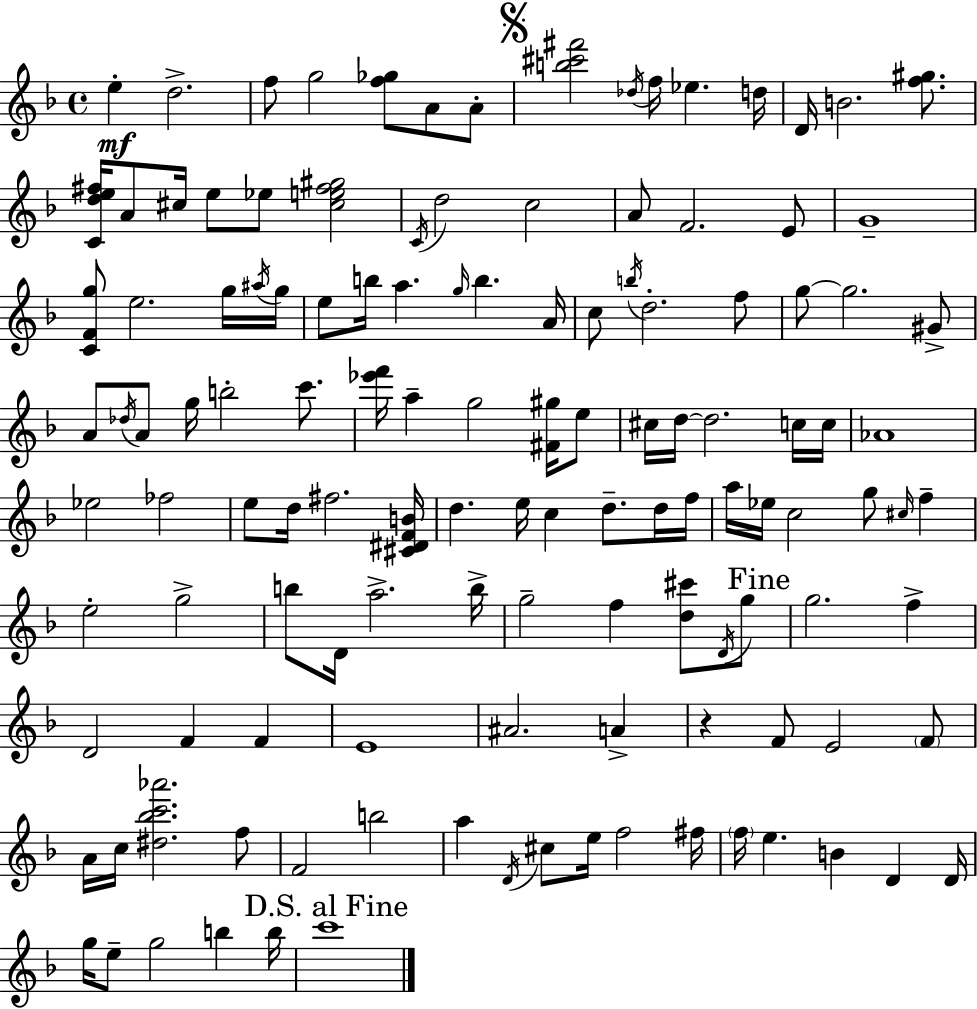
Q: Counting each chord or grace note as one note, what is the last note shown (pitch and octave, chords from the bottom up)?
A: C6